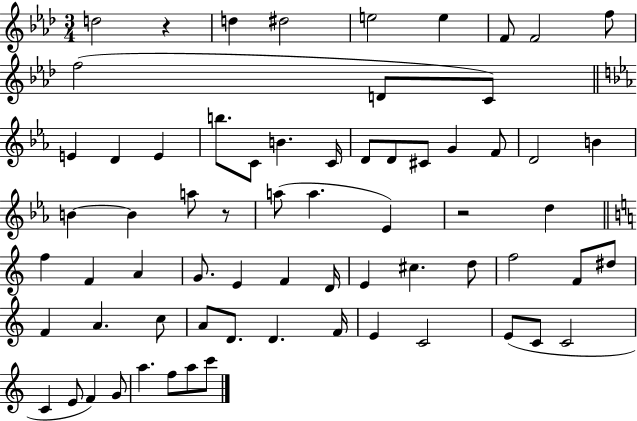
D5/h R/q D5/q D#5/h E5/h E5/q F4/e F4/h F5/e F5/h D4/e C4/e E4/q D4/q E4/q B5/e. C4/e B4/q. C4/s D4/e D4/e C#4/e G4/q F4/e D4/h B4/q B4/q B4/q A5/e R/e A5/e A5/q. Eb4/q R/h D5/q F5/q F4/q A4/q G4/e. E4/q F4/q D4/s E4/q C#5/q. D5/e F5/h F4/e D#5/e F4/q A4/q. C5/e A4/e D4/e. D4/q. F4/s E4/q C4/h E4/e C4/e C4/h C4/q E4/e F4/q G4/e A5/q. F5/e A5/e C6/e